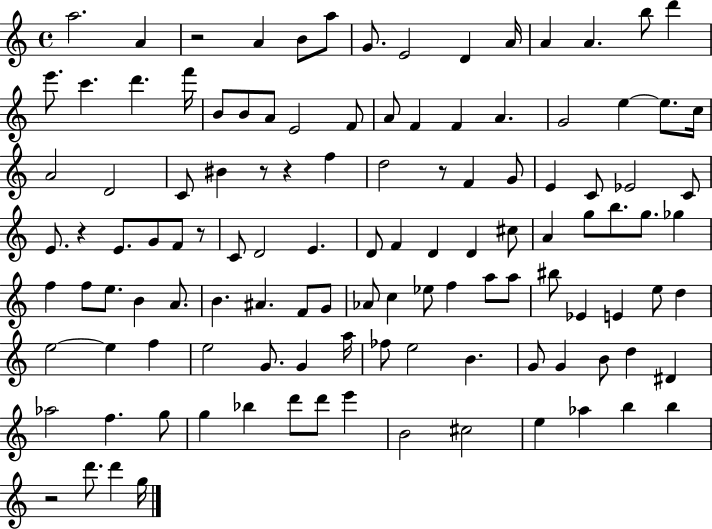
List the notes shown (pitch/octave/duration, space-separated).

A5/h. A4/q R/h A4/q B4/e A5/e G4/e. E4/h D4/q A4/s A4/q A4/q. B5/e D6/q E6/e. C6/q. D6/q. F6/s B4/e B4/e A4/e E4/h F4/e A4/e F4/q F4/q A4/q. G4/h E5/q E5/e. C5/s A4/h D4/h C4/e B#4/q R/e R/q F5/q D5/h R/e F4/q G4/e E4/q C4/e Eb4/h C4/e E4/e. R/q E4/e. G4/e F4/e R/e C4/e D4/h E4/q. D4/e F4/q D4/q D4/q C#5/e A4/q G5/e B5/e. G5/e. Gb5/q F5/q F5/e E5/e. B4/q A4/e. B4/q. A#4/q. F4/e G4/e Ab4/e C5/q Eb5/e F5/q A5/e A5/e B#5/e Eb4/q E4/q E5/e D5/q E5/h E5/q F5/q E5/h G4/e. G4/q A5/s Fb5/e E5/h B4/q. G4/e G4/q B4/e D5/q D#4/q Ab5/h F5/q. G5/e G5/q Bb5/q D6/e D6/e E6/q B4/h C#5/h E5/q Ab5/q B5/q B5/q R/h D6/e. D6/q G5/s